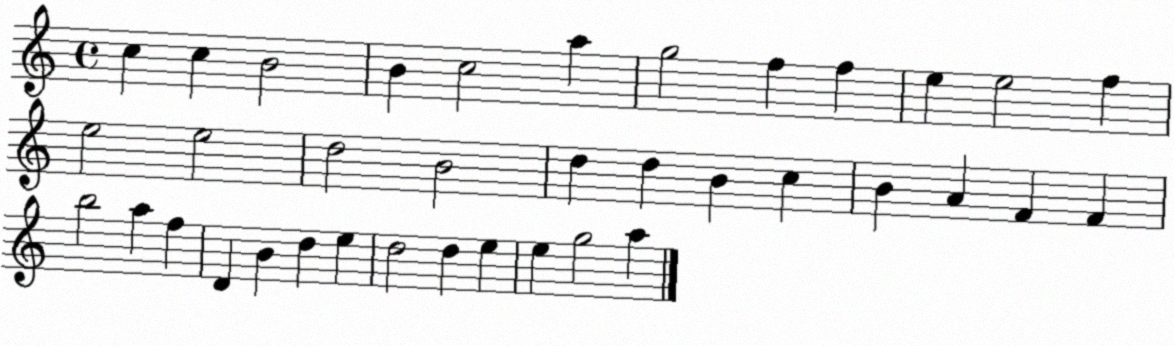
X:1
T:
M:C
L:1/8
K:C
c2 c2 B4 | B2 c4 a2 | g4 f2 f2 | e2 e4 f2 |
e4 e4 | d4 B4 | d2 d2 B2 c2 | B2 A2 F2 F2 |
b4 a2 f2 | D2 B2 d2 e2 | d4 d2 e2 | e2 g4 a2 |]